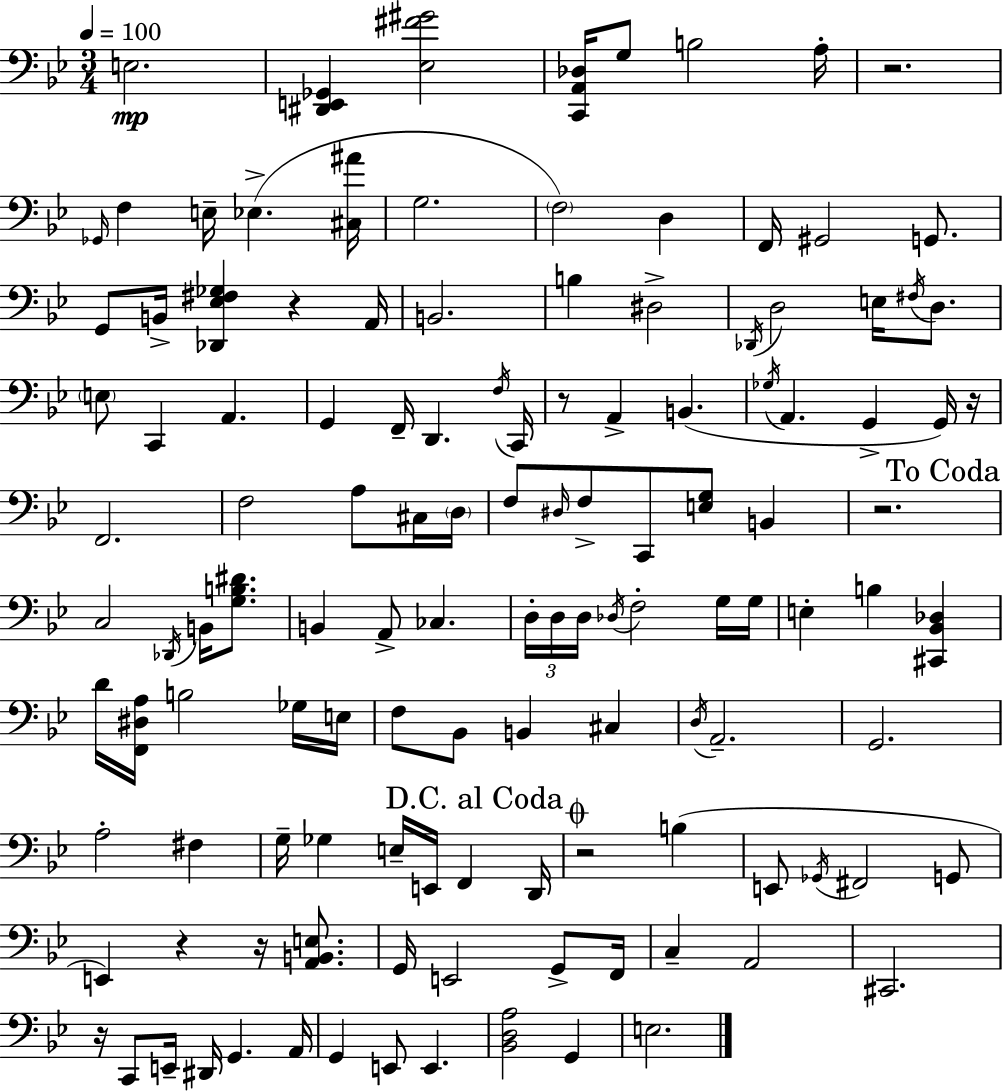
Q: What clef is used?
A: bass